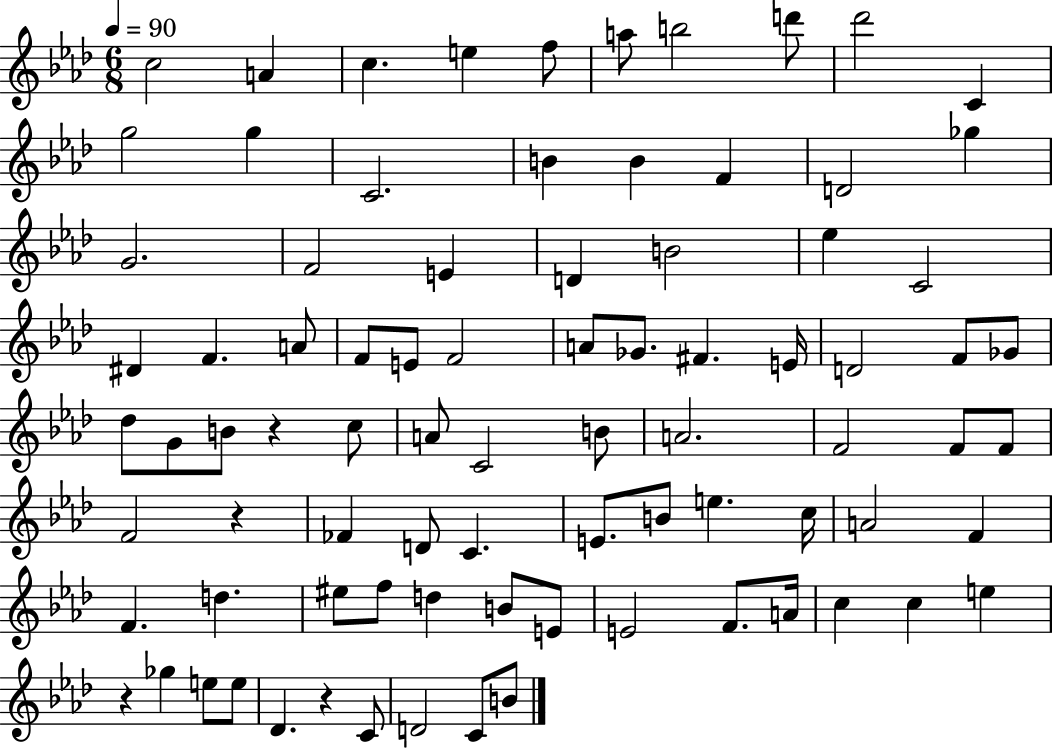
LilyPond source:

{
  \clef treble
  \numericTimeSignature
  \time 6/8
  \key aes \major
  \tempo 4 = 90
  c''2 a'4 | c''4. e''4 f''8 | a''8 b''2 d'''8 | des'''2 c'4 | \break g''2 g''4 | c'2. | b'4 b'4 f'4 | d'2 ges''4 | \break g'2. | f'2 e'4 | d'4 b'2 | ees''4 c'2 | \break dis'4 f'4. a'8 | f'8 e'8 f'2 | a'8 ges'8. fis'4. e'16 | d'2 f'8 ges'8 | \break des''8 g'8 b'8 r4 c''8 | a'8 c'2 b'8 | a'2. | f'2 f'8 f'8 | \break f'2 r4 | fes'4 d'8 c'4. | e'8. b'8 e''4. c''16 | a'2 f'4 | \break f'4. d''4. | eis''8 f''8 d''4 b'8 e'8 | e'2 f'8. a'16 | c''4 c''4 e''4 | \break r4 ges''4 e''8 e''8 | des'4. r4 c'8 | d'2 c'8 b'8 | \bar "|."
}